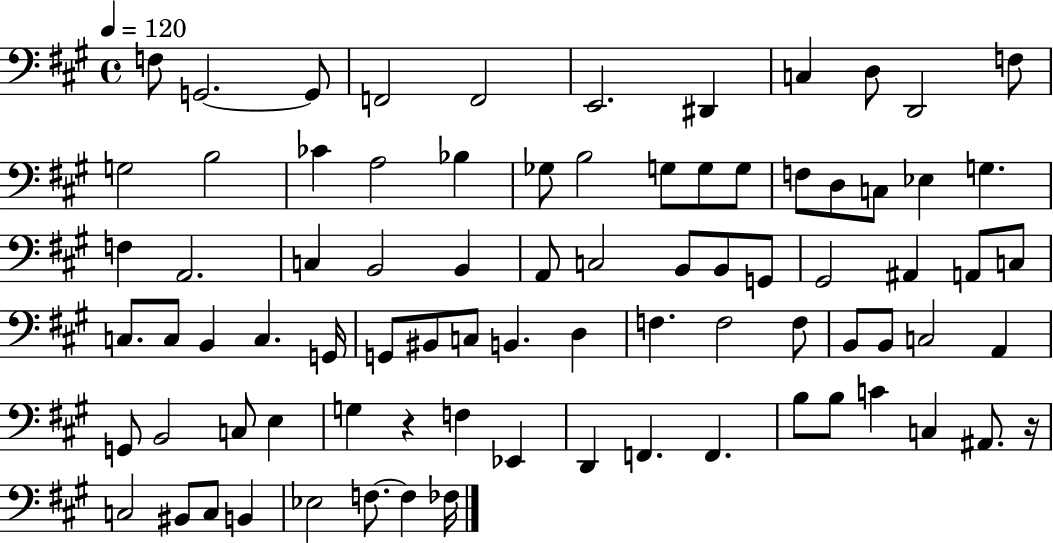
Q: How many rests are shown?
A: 2